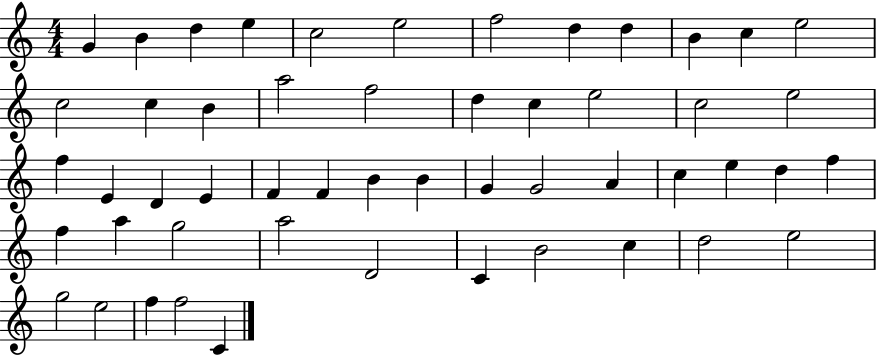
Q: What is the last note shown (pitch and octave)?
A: C4